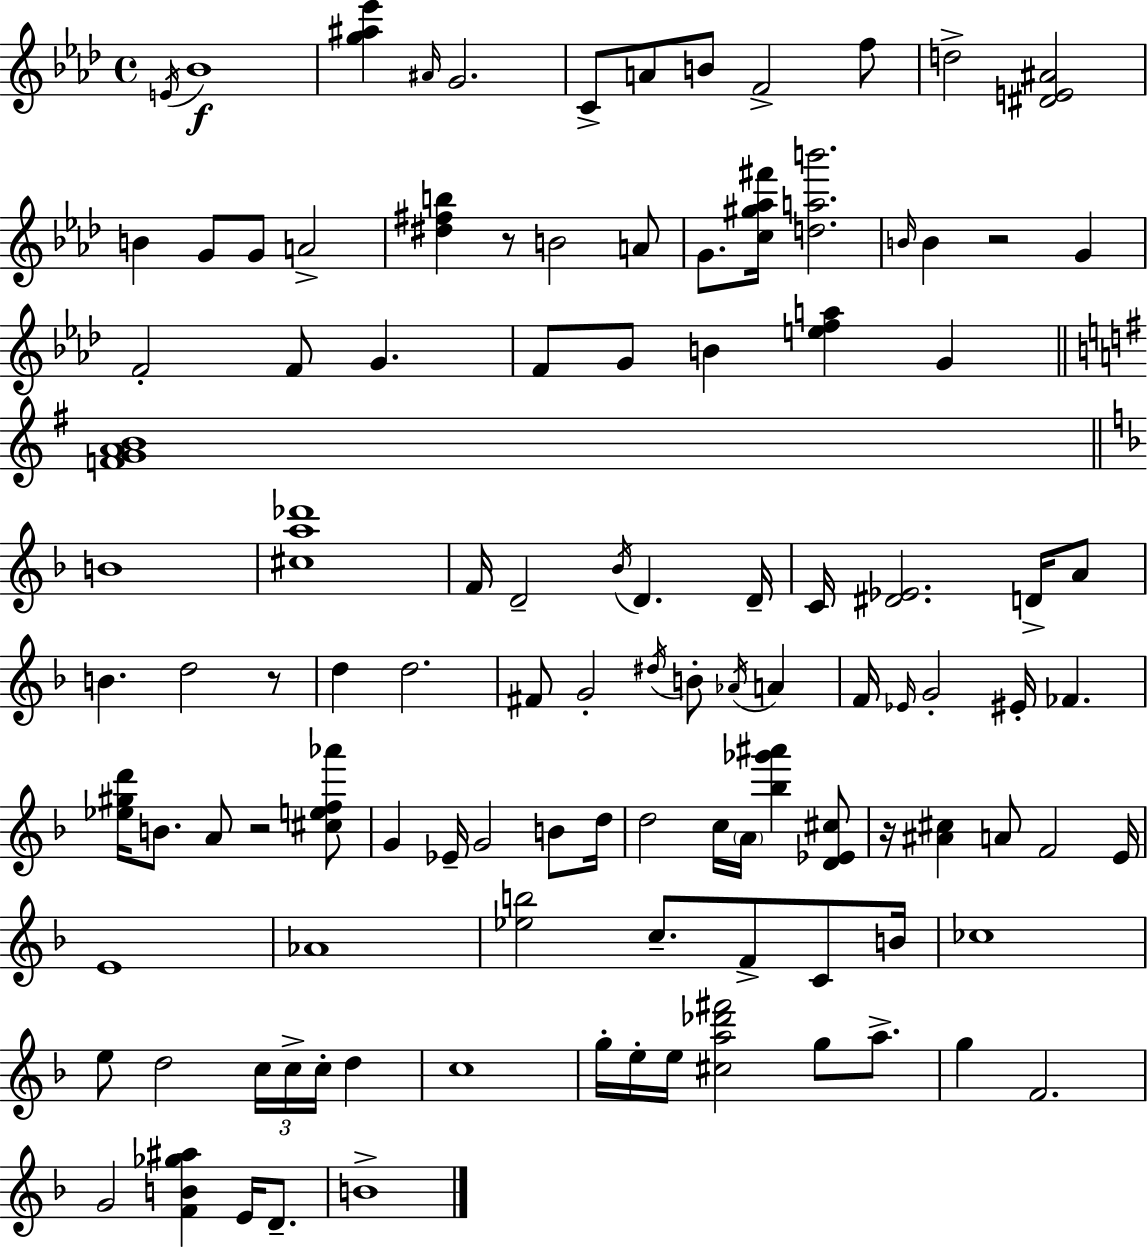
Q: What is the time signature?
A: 4/4